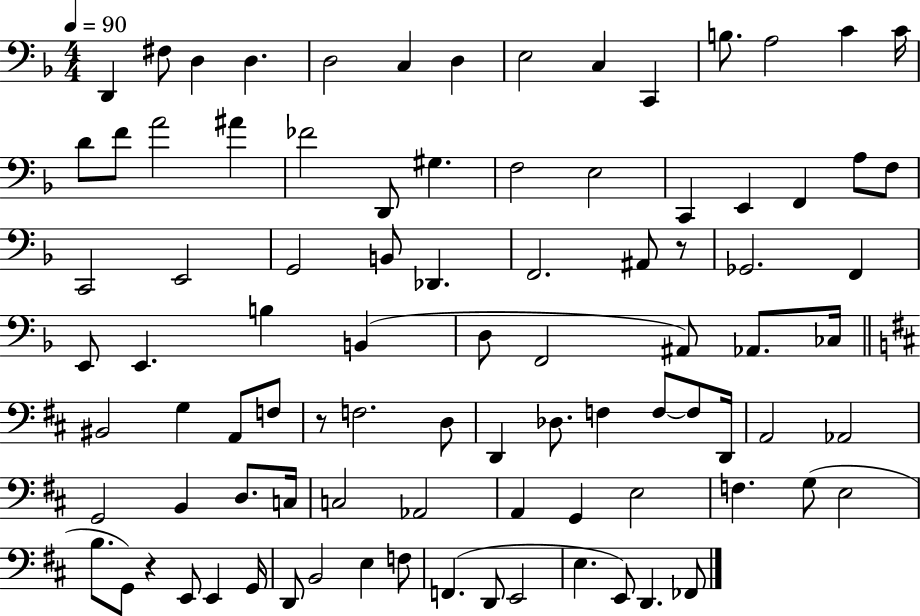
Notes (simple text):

D2/q F#3/e D3/q D3/q. D3/h C3/q D3/q E3/h C3/q C2/q B3/e. A3/h C4/q C4/s D4/e F4/e A4/h A#4/q Fb4/h D2/e G#3/q. F3/h E3/h C2/q E2/q F2/q A3/e F3/e C2/h E2/h G2/h B2/e Db2/q. F2/h. A#2/e R/e Gb2/h. F2/q E2/e E2/q. B3/q B2/q D3/e F2/h A#2/e Ab2/e. Cb3/s B#2/h G3/q A2/e F3/e R/e F3/h. D3/e D2/q Db3/e. F3/q F3/e F3/e D2/s A2/h Ab2/h G2/h B2/q D3/e. C3/s C3/h Ab2/h A2/q G2/q E3/h F3/q. G3/e E3/h B3/e. G2/e R/q E2/e E2/q G2/s D2/e B2/h E3/q F3/e F2/q. D2/e E2/h E3/q. E2/e D2/q. Fb2/e